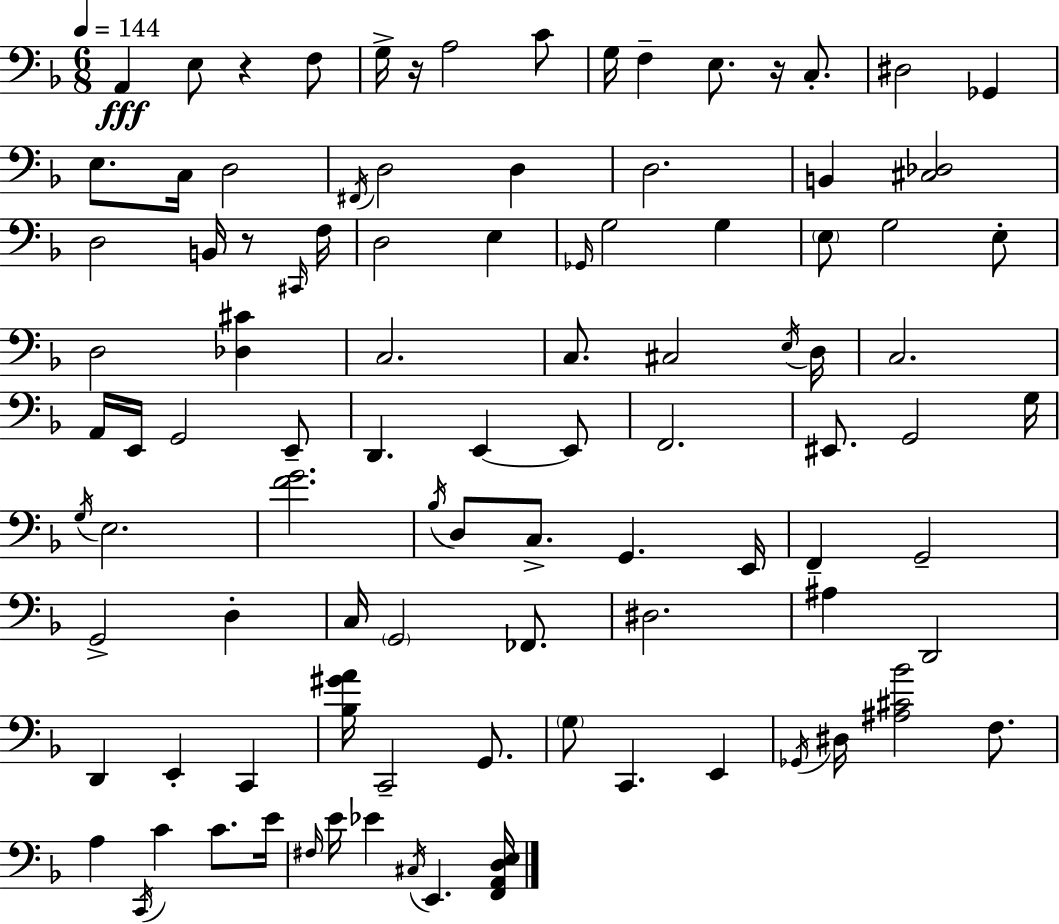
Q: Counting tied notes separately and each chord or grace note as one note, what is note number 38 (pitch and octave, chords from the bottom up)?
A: C#3